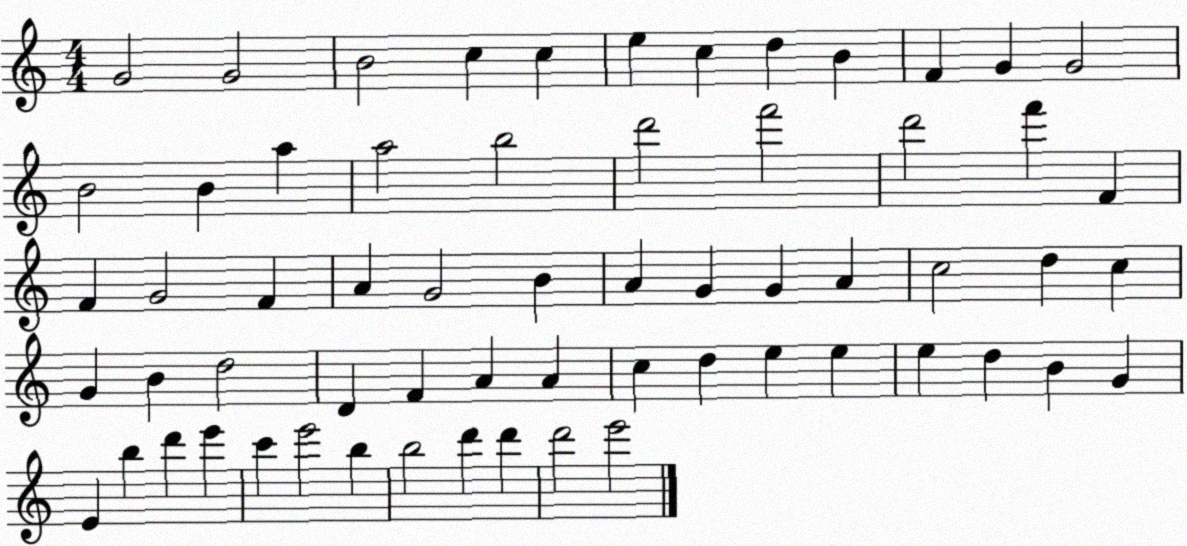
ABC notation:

X:1
T:
M:4/4
L:1/8
K:C
G4 G4 | B4 c2 c2 | e2 c2 d2 B2 | F2 G2 G4 |
B4 B2 a2 | a4 b4 | d'4 f'4 | d'4 f'2 F2 |
F2 G4 F2 | A2 G4 B2 | A2 G2 G2 A2 | c4 d2 c2 |
G2 B2 d4 | D2 F2 A2 A2 | c2 d2 e2 e2 | e2 d2 B2 G2 |
E2 b2 d'2 e'2 | c'2 e'4 b2 | b4 d'2 d'2 | d'4 e'4 |]